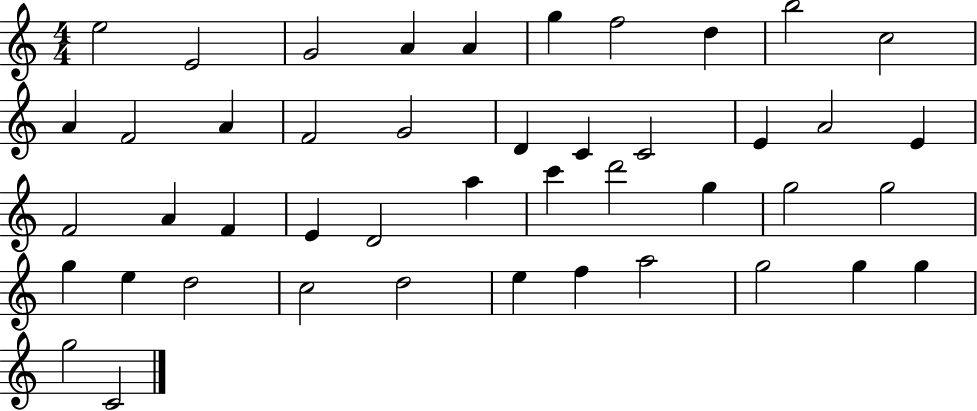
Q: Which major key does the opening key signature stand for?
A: C major